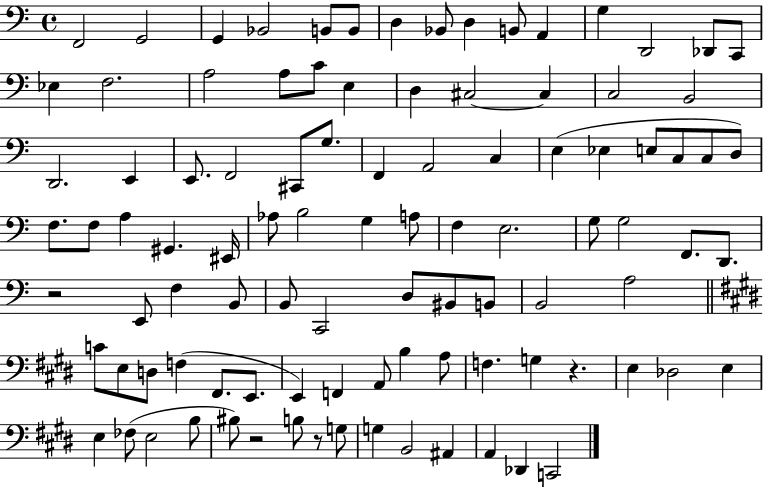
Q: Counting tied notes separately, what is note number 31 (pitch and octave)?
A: C#2